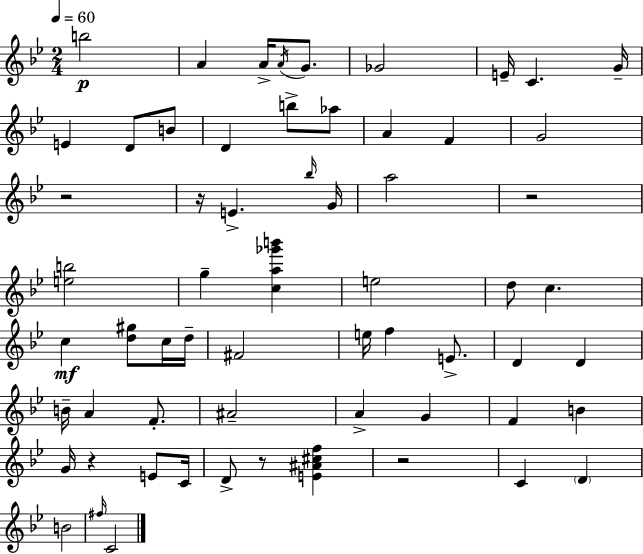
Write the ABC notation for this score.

X:1
T:
M:2/4
L:1/8
Q:1/4=60
K:Gm
!p!=b4 | A2 !accent!A/2 {/A/2} G3/2 | _G4 | !tenuto!=E/2 C3 !tenuto!G/2 |
=E2 D =B | D2 !accent!=b _a | A2 F2 | G4 |
z4 | z/2 !accent!=E3 {b/2} G/2 | a4 | z4 |
[=e=b]4 | !tenuto!g2 [ca_g'=b']2 | =e4 | d c3 |
!mf!c2 [d^g] c/2 !tenuto!d/2 | ^F4 | =e/2 f2 !accent!=E3/2 | D2 D2 |
!tenuto!=B/2 A2 .F3/2 | !tenuto!^A4 | !accent!A2 G2 | F2 =B2 |
G/2 z2 =E C/2 | !accent!D z [=E^A^cf]2 | z4 | C2 D2 |
=B4 | {^f/2} C4 |]